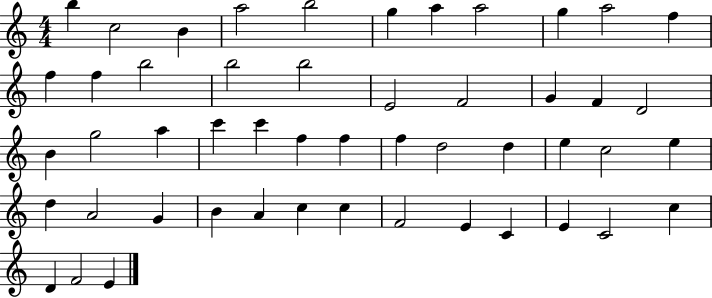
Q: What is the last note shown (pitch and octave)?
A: E4